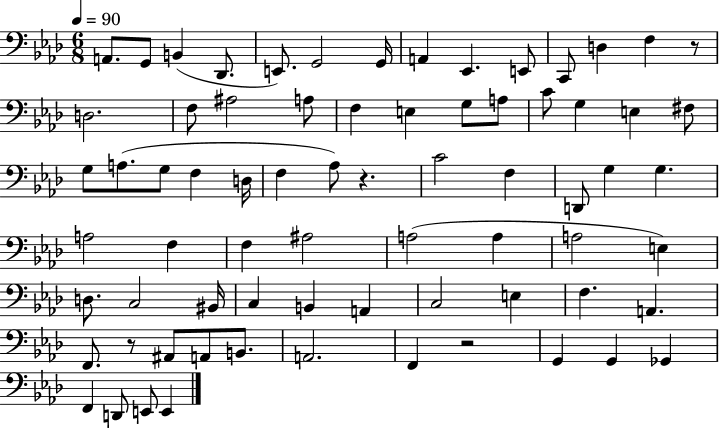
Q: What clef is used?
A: bass